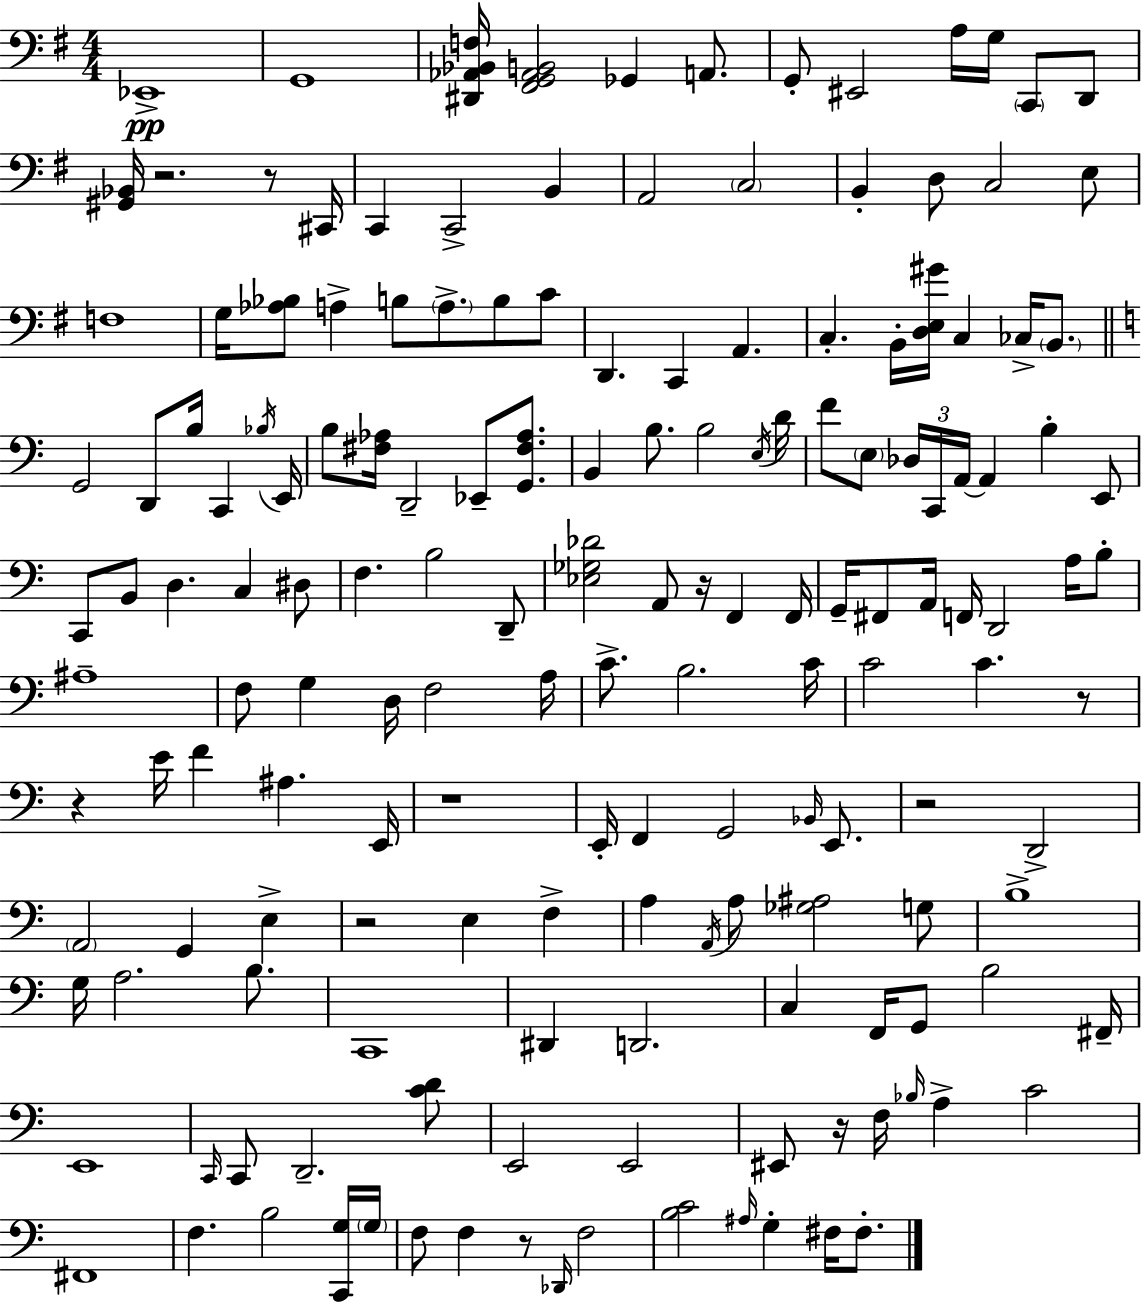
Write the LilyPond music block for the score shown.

{
  \clef bass
  \numericTimeSignature
  \time 4/4
  \key g \major
  ees,1->\pp | g,1 | <dis, aes, bes, f>16 <fis, g, aes, b,>2 ges,4 a,8. | g,8-. eis,2 a16 g16 \parenthesize c,8 d,8 | \break <gis, bes,>16 r2. r8 cis,16 | c,4 c,2-> b,4 | a,2 \parenthesize c2 | b,4-. d8 c2 e8 | \break f1 | g16 <aes bes>8 a4-> b8 \parenthesize a8.-> b8 c'8 | d,4. c,4 a,4. | c4.-. b,16-. <d e gis'>16 c4 ces16-> \parenthesize b,8. | \break \bar "||" \break \key c \major g,2 d,8 b16 c,4 \acciaccatura { bes16 } e,16 | b8 <fis aes>16 d,2-- ees,8-- <g, fis aes>8. | b,4 b8. b2 \acciaccatura { e16 } d'16 | f'8 \parenthesize e8 \tuplet 3/2 { des16 c,16 a,16~ } a,4 b4-. e,8 | \break c,8 b,8 d4. c4 dis8 | f4. b2 d,8-- | <ees ges des'>2 a,8 r16 f,4 f,16 | g,16-- fis,8 a,16 f,16 d,2 a16 b8-. | \break ais1-- | f8 g4 d16 f2 a16 | c'8.-> b2. c'16 | c'2 c'4. r8 | \break r4 e'16 f'4 ais4. e,16 | r1 | e,16-. f,4 g,2 \grace { bes,16 } e,8. | r2 d,2-> | \break \parenthesize a,2 g,4 e4-> | r2 e4 f4-> | a4 \acciaccatura { a,16 } a8 <ges ais>2 g8 | b1-> | \break g16 a2. b8. | c,1 | dis,4 d,2. | c4 f,16 g,8 b2 fis,16-- | \break e,1 | \grace { c,16 } c,8 d,2.-- <c' d'>8 | e,2 e,2 | eis,8 r16 f16 \grace { bes16 } a4-> c'2 | \break fis,1 | f4. b2 <c, g>16 \parenthesize g16 | f8 f4 r8 \grace { des,16 } f2 | <b c'>2 \grace { ais16 } g4-. fis16 fis8.-. | \break \bar "|."
}